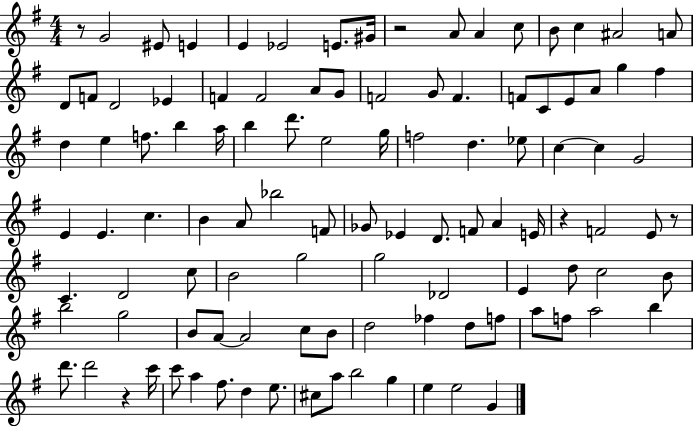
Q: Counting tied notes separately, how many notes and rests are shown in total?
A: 107